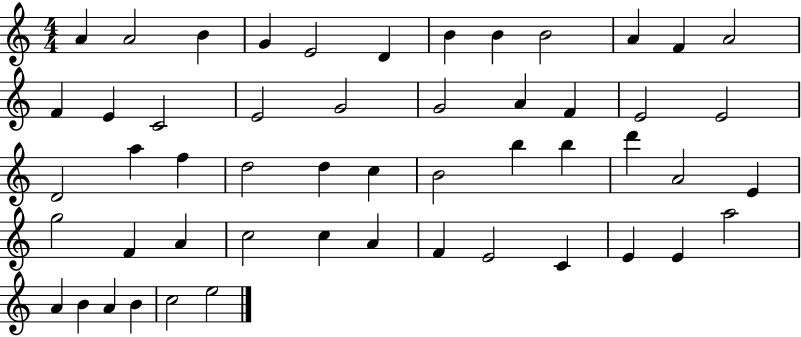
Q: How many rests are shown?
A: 0